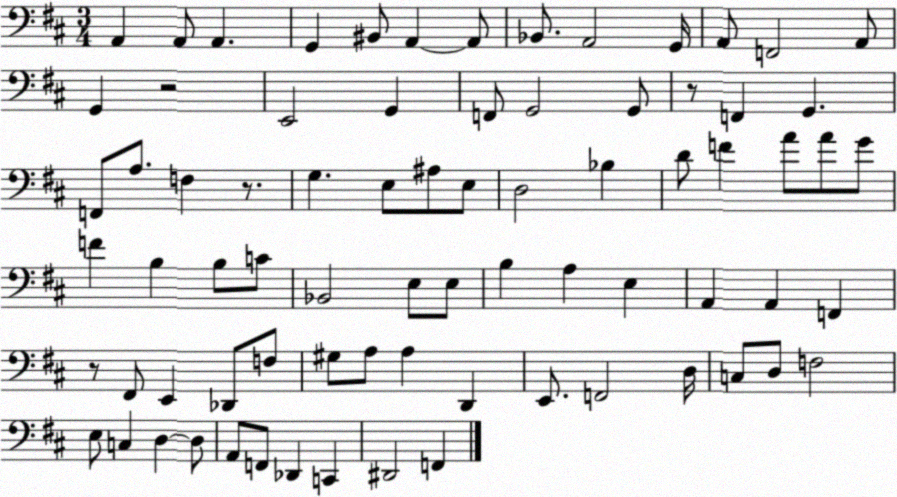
X:1
T:
M:3/4
L:1/8
K:D clef=bass
A,,2 A,, A,,3 | G,,2 ^B,, A,,2- A,, | _B,,3/2 A,,4 G,,/2 | A,, =F,,4 A,, |
G,,2 z4 | E,,4 G,,2 | =F,, G,,4 G,, | z =F,,2 G,,3 |
=F,, A,3/2 =F,2 z3/2 | G,3 E, ^A, E, | D,4 _B,2 | D =F2 A A G |
=F2 B,2 B, =C | _B,,4 E, E, | B,2 A,2 E,2 | A,,2 A,,2 =F,,2 |
z F,, E,,2 _D,, =F, | ^G, A, A,2 D,,2 | E,,3/2 =F,,4 D,/2 | =C, D, =F,4 |
E, =C,2 D,2- D, | A,, =F,, _D,,2 =C,,2 | ^D,,4 =F,,2 |]